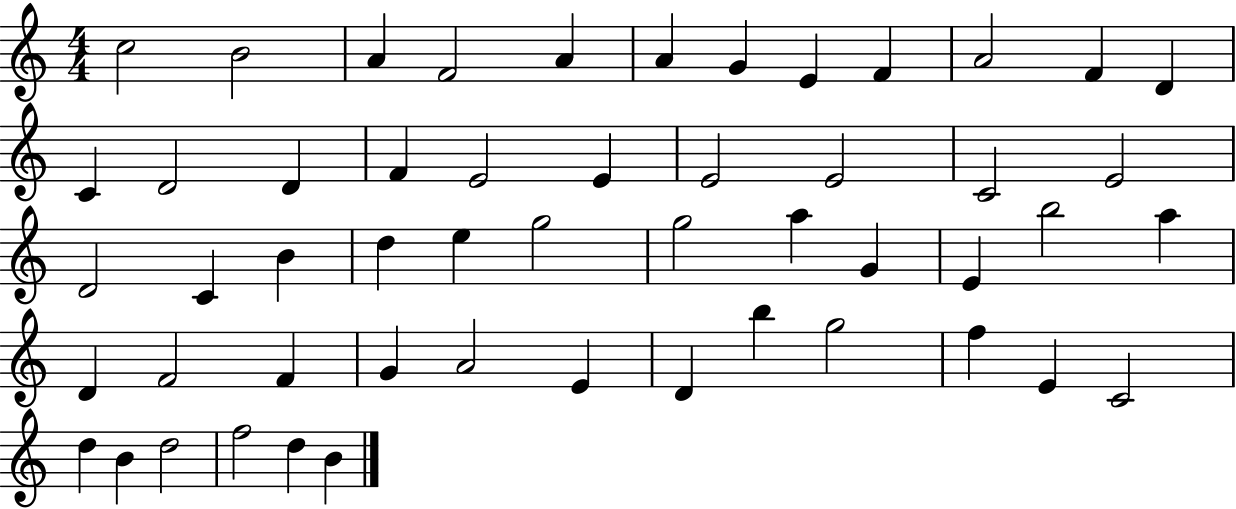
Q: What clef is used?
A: treble